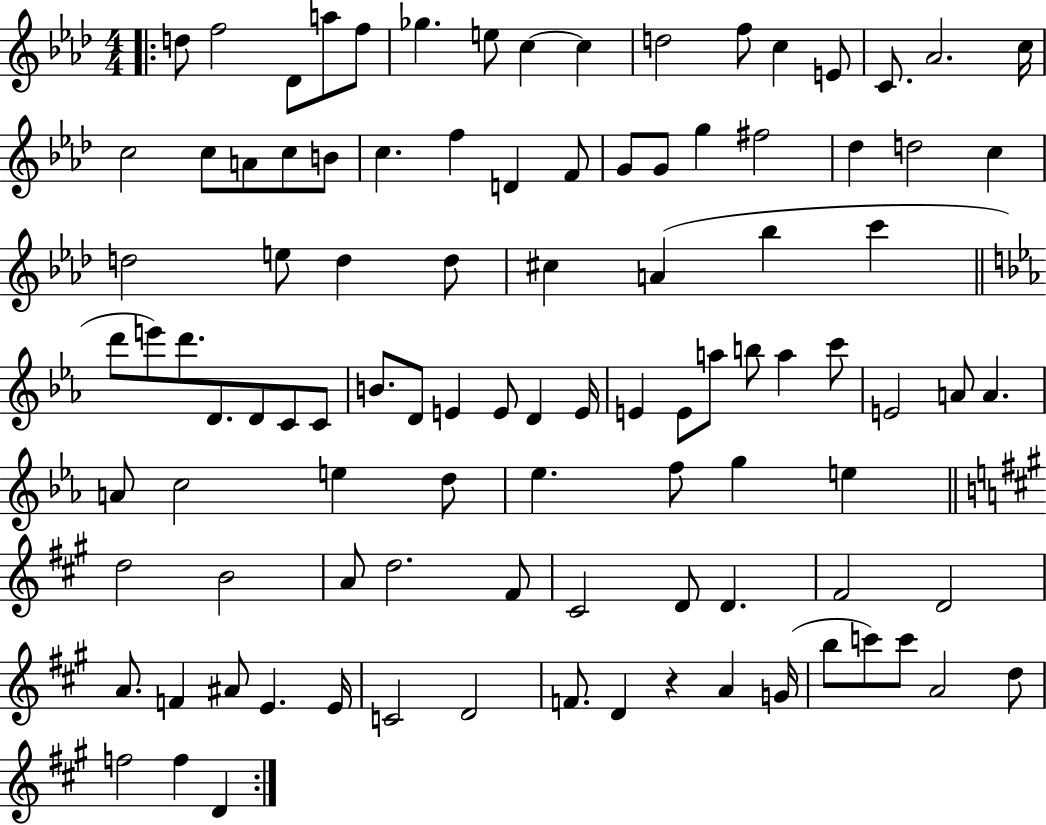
X:1
T:
M:4/4
L:1/8
K:Ab
|: =d f4 _D =a f | _g3 =e c2- c2 | =d4 f c2 =E | C3/2 A6 c/2 |
c4 c =A c =B | c3 f2 =D2 F | G G g2 ^f4 | d2 =d4 c2 |
=d4 =e =d2 =d | ^c2 (=A2 b2 =c'2 ||
K:Cm
d' =e') d'3/2 D3/2 D C C | =B3/2 D =E2 =E D2 =E/2 | =E2 =E =a =b =a2 c' | =E4 =A =A3 |
=A c4 =e2 d | e3 f g2 =e2 ||
K:A
d4 B4 | A d6 F | C4 D D3 | F4 D4 |
A3/2 =F2 ^A E3 E/2 | =C4 D4 | =F3/2 D2 z2 A2 (=G/2 | b =c') =c' A4 d |
=f4 =f2 D2 :|